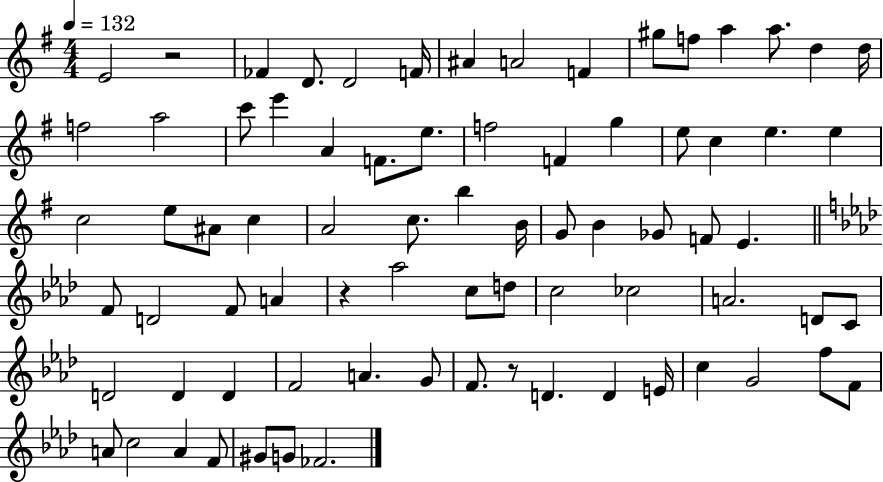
{
  \clef treble
  \numericTimeSignature
  \time 4/4
  \key g \major
  \tempo 4 = 132
  e'2 r2 | fes'4 d'8. d'2 f'16 | ais'4 a'2 f'4 | gis''8 f''8 a''4 a''8. d''4 d''16 | \break f''2 a''2 | c'''8 e'''4 a'4 f'8. e''8. | f''2 f'4 g''4 | e''8 c''4 e''4. e''4 | \break c''2 e''8 ais'8 c''4 | a'2 c''8. b''4 b'16 | g'8 b'4 ges'8 f'8 e'4. | \bar "||" \break \key aes \major f'8 d'2 f'8 a'4 | r4 aes''2 c''8 d''8 | c''2 ces''2 | a'2. d'8 c'8 | \break d'2 d'4 d'4 | f'2 a'4. g'8 | f'8. r8 d'4. d'4 e'16 | c''4 g'2 f''8 f'8 | \break a'8 c''2 a'4 f'8 | gis'8 g'8 fes'2. | \bar "|."
}